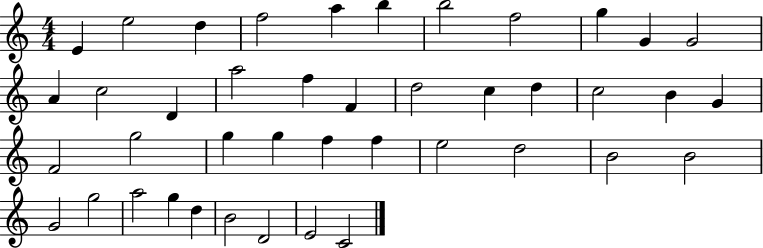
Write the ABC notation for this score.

X:1
T:
M:4/4
L:1/8
K:C
E2 e4 d2 | f4 a2 b2 | b4 f4 | g2 G2 G4 |
A2 c4 D2 | a4 f2 F2 | d4 c2 d2 | c4 B2 G2 |
F4 g4 | g2 g2 f2 f2 | e4 d4 | B4 B4 |
G4 g4 | a4 g2 d2 | B4 D4 | E4 C4 |]